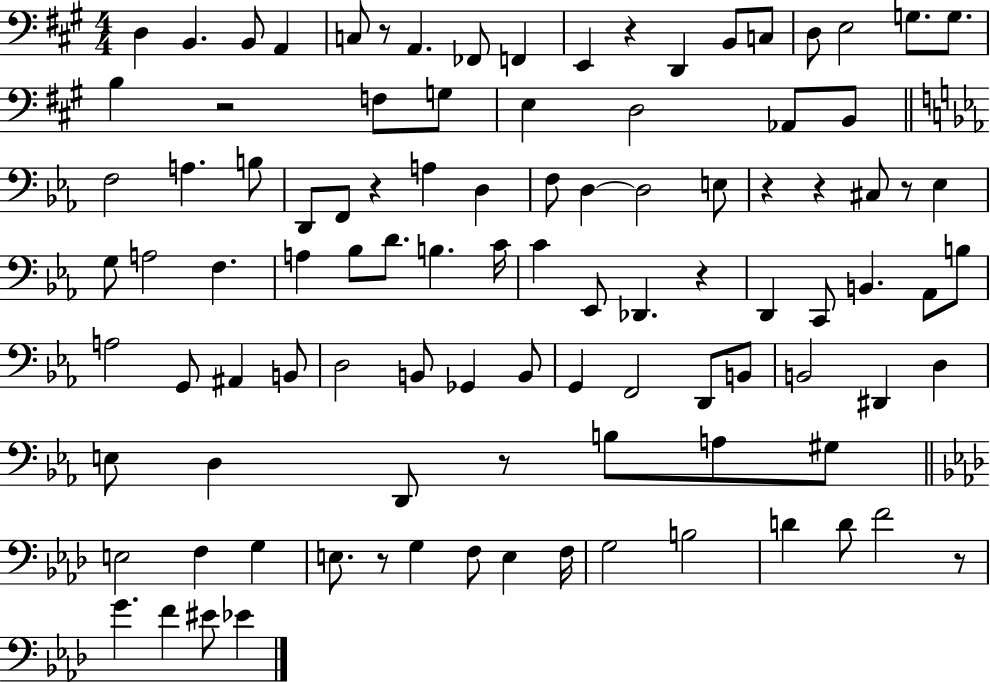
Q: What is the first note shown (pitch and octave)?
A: D3